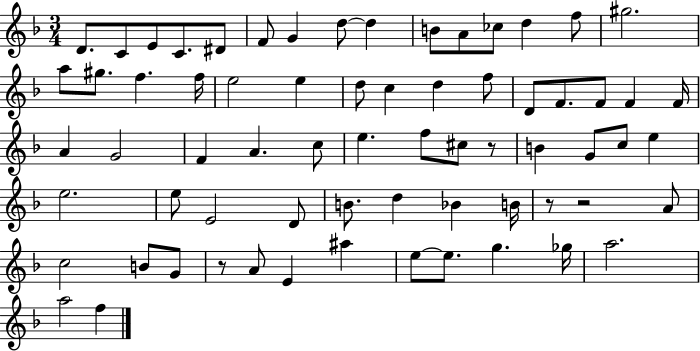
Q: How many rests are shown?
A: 4